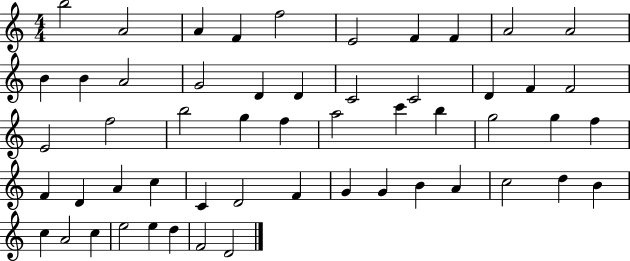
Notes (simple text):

B5/h A4/h A4/q F4/q F5/h E4/h F4/q F4/q A4/h A4/h B4/q B4/q A4/h G4/h D4/q D4/q C4/h C4/h D4/q F4/q F4/h E4/h F5/h B5/h G5/q F5/q A5/h C6/q B5/q G5/h G5/q F5/q F4/q D4/q A4/q C5/q C4/q D4/h F4/q G4/q G4/q B4/q A4/q C5/h D5/q B4/q C5/q A4/h C5/q E5/h E5/q D5/q F4/h D4/h